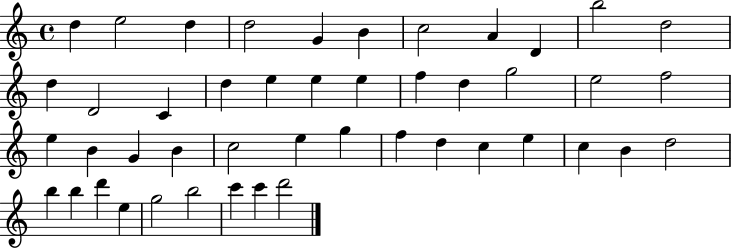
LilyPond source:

{
  \clef treble
  \time 4/4
  \defaultTimeSignature
  \key c \major
  d''4 e''2 d''4 | d''2 g'4 b'4 | c''2 a'4 d'4 | b''2 d''2 | \break d''4 d'2 c'4 | d''4 e''4 e''4 e''4 | f''4 d''4 g''2 | e''2 f''2 | \break e''4 b'4 g'4 b'4 | c''2 e''4 g''4 | f''4 d''4 c''4 e''4 | c''4 b'4 d''2 | \break b''4 b''4 d'''4 e''4 | g''2 b''2 | c'''4 c'''4 d'''2 | \bar "|."
}